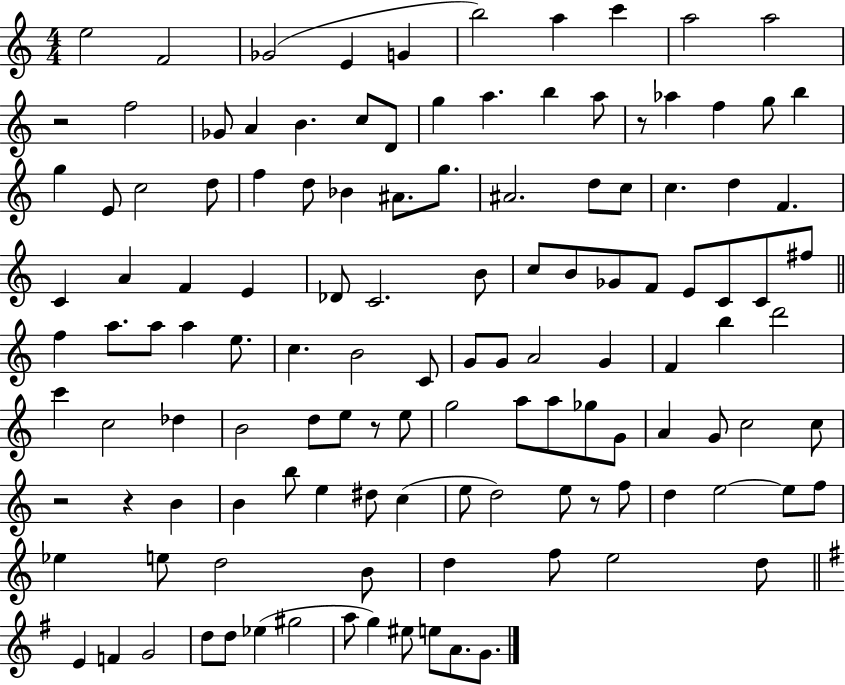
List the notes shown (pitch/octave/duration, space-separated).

E5/h F4/h Gb4/h E4/q G4/q B5/h A5/q C6/q A5/h A5/h R/h F5/h Gb4/e A4/q B4/q. C5/e D4/e G5/q A5/q. B5/q A5/e R/e Ab5/q F5/q G5/e B5/q G5/q E4/e C5/h D5/e F5/q D5/e Bb4/q A#4/e. G5/e. A#4/h. D5/e C5/e C5/q. D5/q F4/q. C4/q A4/q F4/q E4/q Db4/e C4/h. B4/e C5/e B4/e Gb4/e F4/e E4/e C4/e C4/e F#5/e F5/q A5/e. A5/e A5/q E5/e. C5/q. B4/h C4/e G4/e G4/e A4/h G4/q F4/q B5/q D6/h C6/q C5/h Db5/q B4/h D5/e E5/e R/e E5/e G5/h A5/e A5/e Gb5/e G4/e A4/q G4/e C5/h C5/e R/h R/q B4/q B4/q B5/e E5/q D#5/e C5/q E5/e D5/h E5/e R/e F5/e D5/q E5/h E5/e F5/e Eb5/q E5/e D5/h B4/e D5/q F5/e E5/h D5/e E4/q F4/q G4/h D5/e D5/e Eb5/q G#5/h A5/e G5/q E#5/e E5/e A4/e. G4/e.